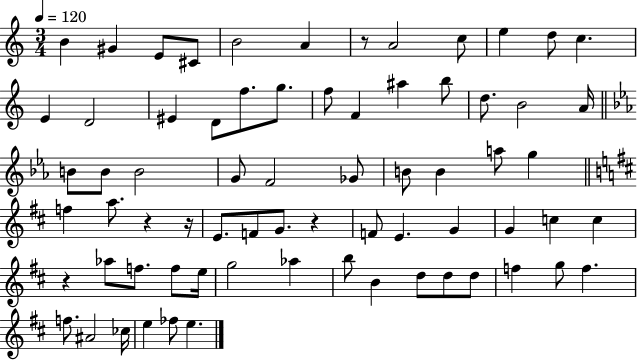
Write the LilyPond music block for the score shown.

{
  \clef treble
  \numericTimeSignature
  \time 3/4
  \key c \major
  \tempo 4 = 120
  b'4 gis'4 e'8 cis'8 | b'2 a'4 | r8 a'2 c''8 | e''4 d''8 c''4. | \break e'4 d'2 | eis'4 d'8 f''8. g''8. | f''8 f'4 ais''4 b''8 | d''8. b'2 a'16 | \break \bar "||" \break \key c \minor b'8 b'8 b'2 | g'8 f'2 ges'8 | b'8 b'4 a''8 g''4 | \bar "||" \break \key d \major f''4 a''8. r4 r16 | e'8. f'8 g'8. r4 | f'8 e'4. g'4 | g'4 c''4 c''4 | \break r4 aes''8 f''8. f''8 e''16 | g''2 aes''4 | b''8 b'4 d''8 d''8 d''8 | f''4 g''8 f''4. | \break f''8. ais'2 ces''16 | e''4 fes''8 e''4. | \bar "|."
}